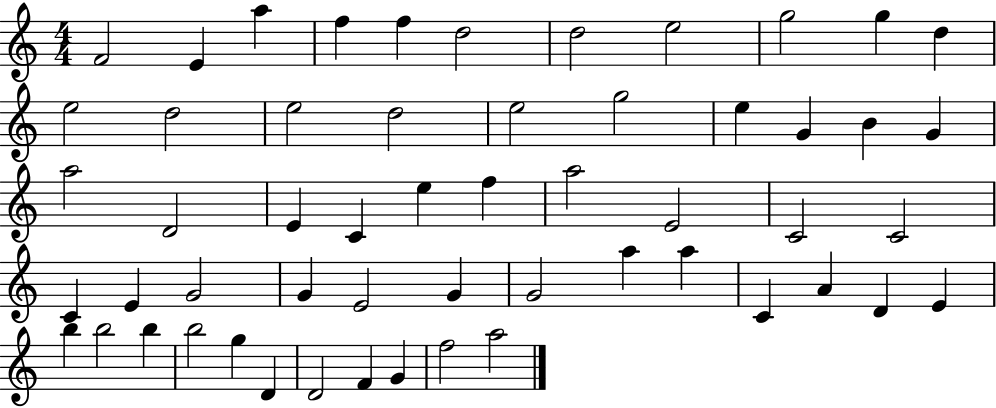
{
  \clef treble
  \numericTimeSignature
  \time 4/4
  \key c \major
  f'2 e'4 a''4 | f''4 f''4 d''2 | d''2 e''2 | g''2 g''4 d''4 | \break e''2 d''2 | e''2 d''2 | e''2 g''2 | e''4 g'4 b'4 g'4 | \break a''2 d'2 | e'4 c'4 e''4 f''4 | a''2 e'2 | c'2 c'2 | \break c'4 e'4 g'2 | g'4 e'2 g'4 | g'2 a''4 a''4 | c'4 a'4 d'4 e'4 | \break b''4 b''2 b''4 | b''2 g''4 d'4 | d'2 f'4 g'4 | f''2 a''2 | \break \bar "|."
}